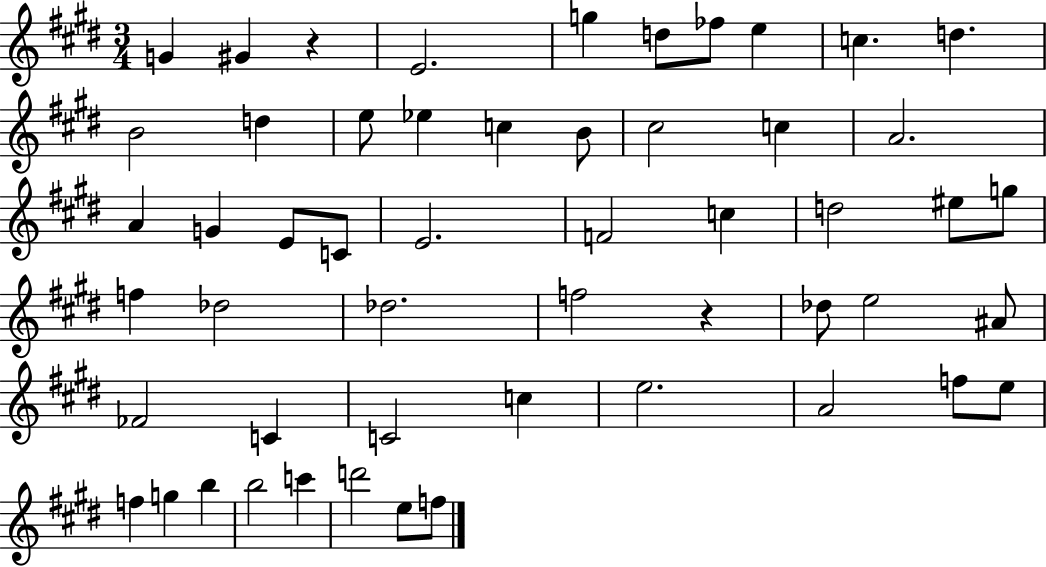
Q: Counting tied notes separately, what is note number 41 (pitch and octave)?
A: A4